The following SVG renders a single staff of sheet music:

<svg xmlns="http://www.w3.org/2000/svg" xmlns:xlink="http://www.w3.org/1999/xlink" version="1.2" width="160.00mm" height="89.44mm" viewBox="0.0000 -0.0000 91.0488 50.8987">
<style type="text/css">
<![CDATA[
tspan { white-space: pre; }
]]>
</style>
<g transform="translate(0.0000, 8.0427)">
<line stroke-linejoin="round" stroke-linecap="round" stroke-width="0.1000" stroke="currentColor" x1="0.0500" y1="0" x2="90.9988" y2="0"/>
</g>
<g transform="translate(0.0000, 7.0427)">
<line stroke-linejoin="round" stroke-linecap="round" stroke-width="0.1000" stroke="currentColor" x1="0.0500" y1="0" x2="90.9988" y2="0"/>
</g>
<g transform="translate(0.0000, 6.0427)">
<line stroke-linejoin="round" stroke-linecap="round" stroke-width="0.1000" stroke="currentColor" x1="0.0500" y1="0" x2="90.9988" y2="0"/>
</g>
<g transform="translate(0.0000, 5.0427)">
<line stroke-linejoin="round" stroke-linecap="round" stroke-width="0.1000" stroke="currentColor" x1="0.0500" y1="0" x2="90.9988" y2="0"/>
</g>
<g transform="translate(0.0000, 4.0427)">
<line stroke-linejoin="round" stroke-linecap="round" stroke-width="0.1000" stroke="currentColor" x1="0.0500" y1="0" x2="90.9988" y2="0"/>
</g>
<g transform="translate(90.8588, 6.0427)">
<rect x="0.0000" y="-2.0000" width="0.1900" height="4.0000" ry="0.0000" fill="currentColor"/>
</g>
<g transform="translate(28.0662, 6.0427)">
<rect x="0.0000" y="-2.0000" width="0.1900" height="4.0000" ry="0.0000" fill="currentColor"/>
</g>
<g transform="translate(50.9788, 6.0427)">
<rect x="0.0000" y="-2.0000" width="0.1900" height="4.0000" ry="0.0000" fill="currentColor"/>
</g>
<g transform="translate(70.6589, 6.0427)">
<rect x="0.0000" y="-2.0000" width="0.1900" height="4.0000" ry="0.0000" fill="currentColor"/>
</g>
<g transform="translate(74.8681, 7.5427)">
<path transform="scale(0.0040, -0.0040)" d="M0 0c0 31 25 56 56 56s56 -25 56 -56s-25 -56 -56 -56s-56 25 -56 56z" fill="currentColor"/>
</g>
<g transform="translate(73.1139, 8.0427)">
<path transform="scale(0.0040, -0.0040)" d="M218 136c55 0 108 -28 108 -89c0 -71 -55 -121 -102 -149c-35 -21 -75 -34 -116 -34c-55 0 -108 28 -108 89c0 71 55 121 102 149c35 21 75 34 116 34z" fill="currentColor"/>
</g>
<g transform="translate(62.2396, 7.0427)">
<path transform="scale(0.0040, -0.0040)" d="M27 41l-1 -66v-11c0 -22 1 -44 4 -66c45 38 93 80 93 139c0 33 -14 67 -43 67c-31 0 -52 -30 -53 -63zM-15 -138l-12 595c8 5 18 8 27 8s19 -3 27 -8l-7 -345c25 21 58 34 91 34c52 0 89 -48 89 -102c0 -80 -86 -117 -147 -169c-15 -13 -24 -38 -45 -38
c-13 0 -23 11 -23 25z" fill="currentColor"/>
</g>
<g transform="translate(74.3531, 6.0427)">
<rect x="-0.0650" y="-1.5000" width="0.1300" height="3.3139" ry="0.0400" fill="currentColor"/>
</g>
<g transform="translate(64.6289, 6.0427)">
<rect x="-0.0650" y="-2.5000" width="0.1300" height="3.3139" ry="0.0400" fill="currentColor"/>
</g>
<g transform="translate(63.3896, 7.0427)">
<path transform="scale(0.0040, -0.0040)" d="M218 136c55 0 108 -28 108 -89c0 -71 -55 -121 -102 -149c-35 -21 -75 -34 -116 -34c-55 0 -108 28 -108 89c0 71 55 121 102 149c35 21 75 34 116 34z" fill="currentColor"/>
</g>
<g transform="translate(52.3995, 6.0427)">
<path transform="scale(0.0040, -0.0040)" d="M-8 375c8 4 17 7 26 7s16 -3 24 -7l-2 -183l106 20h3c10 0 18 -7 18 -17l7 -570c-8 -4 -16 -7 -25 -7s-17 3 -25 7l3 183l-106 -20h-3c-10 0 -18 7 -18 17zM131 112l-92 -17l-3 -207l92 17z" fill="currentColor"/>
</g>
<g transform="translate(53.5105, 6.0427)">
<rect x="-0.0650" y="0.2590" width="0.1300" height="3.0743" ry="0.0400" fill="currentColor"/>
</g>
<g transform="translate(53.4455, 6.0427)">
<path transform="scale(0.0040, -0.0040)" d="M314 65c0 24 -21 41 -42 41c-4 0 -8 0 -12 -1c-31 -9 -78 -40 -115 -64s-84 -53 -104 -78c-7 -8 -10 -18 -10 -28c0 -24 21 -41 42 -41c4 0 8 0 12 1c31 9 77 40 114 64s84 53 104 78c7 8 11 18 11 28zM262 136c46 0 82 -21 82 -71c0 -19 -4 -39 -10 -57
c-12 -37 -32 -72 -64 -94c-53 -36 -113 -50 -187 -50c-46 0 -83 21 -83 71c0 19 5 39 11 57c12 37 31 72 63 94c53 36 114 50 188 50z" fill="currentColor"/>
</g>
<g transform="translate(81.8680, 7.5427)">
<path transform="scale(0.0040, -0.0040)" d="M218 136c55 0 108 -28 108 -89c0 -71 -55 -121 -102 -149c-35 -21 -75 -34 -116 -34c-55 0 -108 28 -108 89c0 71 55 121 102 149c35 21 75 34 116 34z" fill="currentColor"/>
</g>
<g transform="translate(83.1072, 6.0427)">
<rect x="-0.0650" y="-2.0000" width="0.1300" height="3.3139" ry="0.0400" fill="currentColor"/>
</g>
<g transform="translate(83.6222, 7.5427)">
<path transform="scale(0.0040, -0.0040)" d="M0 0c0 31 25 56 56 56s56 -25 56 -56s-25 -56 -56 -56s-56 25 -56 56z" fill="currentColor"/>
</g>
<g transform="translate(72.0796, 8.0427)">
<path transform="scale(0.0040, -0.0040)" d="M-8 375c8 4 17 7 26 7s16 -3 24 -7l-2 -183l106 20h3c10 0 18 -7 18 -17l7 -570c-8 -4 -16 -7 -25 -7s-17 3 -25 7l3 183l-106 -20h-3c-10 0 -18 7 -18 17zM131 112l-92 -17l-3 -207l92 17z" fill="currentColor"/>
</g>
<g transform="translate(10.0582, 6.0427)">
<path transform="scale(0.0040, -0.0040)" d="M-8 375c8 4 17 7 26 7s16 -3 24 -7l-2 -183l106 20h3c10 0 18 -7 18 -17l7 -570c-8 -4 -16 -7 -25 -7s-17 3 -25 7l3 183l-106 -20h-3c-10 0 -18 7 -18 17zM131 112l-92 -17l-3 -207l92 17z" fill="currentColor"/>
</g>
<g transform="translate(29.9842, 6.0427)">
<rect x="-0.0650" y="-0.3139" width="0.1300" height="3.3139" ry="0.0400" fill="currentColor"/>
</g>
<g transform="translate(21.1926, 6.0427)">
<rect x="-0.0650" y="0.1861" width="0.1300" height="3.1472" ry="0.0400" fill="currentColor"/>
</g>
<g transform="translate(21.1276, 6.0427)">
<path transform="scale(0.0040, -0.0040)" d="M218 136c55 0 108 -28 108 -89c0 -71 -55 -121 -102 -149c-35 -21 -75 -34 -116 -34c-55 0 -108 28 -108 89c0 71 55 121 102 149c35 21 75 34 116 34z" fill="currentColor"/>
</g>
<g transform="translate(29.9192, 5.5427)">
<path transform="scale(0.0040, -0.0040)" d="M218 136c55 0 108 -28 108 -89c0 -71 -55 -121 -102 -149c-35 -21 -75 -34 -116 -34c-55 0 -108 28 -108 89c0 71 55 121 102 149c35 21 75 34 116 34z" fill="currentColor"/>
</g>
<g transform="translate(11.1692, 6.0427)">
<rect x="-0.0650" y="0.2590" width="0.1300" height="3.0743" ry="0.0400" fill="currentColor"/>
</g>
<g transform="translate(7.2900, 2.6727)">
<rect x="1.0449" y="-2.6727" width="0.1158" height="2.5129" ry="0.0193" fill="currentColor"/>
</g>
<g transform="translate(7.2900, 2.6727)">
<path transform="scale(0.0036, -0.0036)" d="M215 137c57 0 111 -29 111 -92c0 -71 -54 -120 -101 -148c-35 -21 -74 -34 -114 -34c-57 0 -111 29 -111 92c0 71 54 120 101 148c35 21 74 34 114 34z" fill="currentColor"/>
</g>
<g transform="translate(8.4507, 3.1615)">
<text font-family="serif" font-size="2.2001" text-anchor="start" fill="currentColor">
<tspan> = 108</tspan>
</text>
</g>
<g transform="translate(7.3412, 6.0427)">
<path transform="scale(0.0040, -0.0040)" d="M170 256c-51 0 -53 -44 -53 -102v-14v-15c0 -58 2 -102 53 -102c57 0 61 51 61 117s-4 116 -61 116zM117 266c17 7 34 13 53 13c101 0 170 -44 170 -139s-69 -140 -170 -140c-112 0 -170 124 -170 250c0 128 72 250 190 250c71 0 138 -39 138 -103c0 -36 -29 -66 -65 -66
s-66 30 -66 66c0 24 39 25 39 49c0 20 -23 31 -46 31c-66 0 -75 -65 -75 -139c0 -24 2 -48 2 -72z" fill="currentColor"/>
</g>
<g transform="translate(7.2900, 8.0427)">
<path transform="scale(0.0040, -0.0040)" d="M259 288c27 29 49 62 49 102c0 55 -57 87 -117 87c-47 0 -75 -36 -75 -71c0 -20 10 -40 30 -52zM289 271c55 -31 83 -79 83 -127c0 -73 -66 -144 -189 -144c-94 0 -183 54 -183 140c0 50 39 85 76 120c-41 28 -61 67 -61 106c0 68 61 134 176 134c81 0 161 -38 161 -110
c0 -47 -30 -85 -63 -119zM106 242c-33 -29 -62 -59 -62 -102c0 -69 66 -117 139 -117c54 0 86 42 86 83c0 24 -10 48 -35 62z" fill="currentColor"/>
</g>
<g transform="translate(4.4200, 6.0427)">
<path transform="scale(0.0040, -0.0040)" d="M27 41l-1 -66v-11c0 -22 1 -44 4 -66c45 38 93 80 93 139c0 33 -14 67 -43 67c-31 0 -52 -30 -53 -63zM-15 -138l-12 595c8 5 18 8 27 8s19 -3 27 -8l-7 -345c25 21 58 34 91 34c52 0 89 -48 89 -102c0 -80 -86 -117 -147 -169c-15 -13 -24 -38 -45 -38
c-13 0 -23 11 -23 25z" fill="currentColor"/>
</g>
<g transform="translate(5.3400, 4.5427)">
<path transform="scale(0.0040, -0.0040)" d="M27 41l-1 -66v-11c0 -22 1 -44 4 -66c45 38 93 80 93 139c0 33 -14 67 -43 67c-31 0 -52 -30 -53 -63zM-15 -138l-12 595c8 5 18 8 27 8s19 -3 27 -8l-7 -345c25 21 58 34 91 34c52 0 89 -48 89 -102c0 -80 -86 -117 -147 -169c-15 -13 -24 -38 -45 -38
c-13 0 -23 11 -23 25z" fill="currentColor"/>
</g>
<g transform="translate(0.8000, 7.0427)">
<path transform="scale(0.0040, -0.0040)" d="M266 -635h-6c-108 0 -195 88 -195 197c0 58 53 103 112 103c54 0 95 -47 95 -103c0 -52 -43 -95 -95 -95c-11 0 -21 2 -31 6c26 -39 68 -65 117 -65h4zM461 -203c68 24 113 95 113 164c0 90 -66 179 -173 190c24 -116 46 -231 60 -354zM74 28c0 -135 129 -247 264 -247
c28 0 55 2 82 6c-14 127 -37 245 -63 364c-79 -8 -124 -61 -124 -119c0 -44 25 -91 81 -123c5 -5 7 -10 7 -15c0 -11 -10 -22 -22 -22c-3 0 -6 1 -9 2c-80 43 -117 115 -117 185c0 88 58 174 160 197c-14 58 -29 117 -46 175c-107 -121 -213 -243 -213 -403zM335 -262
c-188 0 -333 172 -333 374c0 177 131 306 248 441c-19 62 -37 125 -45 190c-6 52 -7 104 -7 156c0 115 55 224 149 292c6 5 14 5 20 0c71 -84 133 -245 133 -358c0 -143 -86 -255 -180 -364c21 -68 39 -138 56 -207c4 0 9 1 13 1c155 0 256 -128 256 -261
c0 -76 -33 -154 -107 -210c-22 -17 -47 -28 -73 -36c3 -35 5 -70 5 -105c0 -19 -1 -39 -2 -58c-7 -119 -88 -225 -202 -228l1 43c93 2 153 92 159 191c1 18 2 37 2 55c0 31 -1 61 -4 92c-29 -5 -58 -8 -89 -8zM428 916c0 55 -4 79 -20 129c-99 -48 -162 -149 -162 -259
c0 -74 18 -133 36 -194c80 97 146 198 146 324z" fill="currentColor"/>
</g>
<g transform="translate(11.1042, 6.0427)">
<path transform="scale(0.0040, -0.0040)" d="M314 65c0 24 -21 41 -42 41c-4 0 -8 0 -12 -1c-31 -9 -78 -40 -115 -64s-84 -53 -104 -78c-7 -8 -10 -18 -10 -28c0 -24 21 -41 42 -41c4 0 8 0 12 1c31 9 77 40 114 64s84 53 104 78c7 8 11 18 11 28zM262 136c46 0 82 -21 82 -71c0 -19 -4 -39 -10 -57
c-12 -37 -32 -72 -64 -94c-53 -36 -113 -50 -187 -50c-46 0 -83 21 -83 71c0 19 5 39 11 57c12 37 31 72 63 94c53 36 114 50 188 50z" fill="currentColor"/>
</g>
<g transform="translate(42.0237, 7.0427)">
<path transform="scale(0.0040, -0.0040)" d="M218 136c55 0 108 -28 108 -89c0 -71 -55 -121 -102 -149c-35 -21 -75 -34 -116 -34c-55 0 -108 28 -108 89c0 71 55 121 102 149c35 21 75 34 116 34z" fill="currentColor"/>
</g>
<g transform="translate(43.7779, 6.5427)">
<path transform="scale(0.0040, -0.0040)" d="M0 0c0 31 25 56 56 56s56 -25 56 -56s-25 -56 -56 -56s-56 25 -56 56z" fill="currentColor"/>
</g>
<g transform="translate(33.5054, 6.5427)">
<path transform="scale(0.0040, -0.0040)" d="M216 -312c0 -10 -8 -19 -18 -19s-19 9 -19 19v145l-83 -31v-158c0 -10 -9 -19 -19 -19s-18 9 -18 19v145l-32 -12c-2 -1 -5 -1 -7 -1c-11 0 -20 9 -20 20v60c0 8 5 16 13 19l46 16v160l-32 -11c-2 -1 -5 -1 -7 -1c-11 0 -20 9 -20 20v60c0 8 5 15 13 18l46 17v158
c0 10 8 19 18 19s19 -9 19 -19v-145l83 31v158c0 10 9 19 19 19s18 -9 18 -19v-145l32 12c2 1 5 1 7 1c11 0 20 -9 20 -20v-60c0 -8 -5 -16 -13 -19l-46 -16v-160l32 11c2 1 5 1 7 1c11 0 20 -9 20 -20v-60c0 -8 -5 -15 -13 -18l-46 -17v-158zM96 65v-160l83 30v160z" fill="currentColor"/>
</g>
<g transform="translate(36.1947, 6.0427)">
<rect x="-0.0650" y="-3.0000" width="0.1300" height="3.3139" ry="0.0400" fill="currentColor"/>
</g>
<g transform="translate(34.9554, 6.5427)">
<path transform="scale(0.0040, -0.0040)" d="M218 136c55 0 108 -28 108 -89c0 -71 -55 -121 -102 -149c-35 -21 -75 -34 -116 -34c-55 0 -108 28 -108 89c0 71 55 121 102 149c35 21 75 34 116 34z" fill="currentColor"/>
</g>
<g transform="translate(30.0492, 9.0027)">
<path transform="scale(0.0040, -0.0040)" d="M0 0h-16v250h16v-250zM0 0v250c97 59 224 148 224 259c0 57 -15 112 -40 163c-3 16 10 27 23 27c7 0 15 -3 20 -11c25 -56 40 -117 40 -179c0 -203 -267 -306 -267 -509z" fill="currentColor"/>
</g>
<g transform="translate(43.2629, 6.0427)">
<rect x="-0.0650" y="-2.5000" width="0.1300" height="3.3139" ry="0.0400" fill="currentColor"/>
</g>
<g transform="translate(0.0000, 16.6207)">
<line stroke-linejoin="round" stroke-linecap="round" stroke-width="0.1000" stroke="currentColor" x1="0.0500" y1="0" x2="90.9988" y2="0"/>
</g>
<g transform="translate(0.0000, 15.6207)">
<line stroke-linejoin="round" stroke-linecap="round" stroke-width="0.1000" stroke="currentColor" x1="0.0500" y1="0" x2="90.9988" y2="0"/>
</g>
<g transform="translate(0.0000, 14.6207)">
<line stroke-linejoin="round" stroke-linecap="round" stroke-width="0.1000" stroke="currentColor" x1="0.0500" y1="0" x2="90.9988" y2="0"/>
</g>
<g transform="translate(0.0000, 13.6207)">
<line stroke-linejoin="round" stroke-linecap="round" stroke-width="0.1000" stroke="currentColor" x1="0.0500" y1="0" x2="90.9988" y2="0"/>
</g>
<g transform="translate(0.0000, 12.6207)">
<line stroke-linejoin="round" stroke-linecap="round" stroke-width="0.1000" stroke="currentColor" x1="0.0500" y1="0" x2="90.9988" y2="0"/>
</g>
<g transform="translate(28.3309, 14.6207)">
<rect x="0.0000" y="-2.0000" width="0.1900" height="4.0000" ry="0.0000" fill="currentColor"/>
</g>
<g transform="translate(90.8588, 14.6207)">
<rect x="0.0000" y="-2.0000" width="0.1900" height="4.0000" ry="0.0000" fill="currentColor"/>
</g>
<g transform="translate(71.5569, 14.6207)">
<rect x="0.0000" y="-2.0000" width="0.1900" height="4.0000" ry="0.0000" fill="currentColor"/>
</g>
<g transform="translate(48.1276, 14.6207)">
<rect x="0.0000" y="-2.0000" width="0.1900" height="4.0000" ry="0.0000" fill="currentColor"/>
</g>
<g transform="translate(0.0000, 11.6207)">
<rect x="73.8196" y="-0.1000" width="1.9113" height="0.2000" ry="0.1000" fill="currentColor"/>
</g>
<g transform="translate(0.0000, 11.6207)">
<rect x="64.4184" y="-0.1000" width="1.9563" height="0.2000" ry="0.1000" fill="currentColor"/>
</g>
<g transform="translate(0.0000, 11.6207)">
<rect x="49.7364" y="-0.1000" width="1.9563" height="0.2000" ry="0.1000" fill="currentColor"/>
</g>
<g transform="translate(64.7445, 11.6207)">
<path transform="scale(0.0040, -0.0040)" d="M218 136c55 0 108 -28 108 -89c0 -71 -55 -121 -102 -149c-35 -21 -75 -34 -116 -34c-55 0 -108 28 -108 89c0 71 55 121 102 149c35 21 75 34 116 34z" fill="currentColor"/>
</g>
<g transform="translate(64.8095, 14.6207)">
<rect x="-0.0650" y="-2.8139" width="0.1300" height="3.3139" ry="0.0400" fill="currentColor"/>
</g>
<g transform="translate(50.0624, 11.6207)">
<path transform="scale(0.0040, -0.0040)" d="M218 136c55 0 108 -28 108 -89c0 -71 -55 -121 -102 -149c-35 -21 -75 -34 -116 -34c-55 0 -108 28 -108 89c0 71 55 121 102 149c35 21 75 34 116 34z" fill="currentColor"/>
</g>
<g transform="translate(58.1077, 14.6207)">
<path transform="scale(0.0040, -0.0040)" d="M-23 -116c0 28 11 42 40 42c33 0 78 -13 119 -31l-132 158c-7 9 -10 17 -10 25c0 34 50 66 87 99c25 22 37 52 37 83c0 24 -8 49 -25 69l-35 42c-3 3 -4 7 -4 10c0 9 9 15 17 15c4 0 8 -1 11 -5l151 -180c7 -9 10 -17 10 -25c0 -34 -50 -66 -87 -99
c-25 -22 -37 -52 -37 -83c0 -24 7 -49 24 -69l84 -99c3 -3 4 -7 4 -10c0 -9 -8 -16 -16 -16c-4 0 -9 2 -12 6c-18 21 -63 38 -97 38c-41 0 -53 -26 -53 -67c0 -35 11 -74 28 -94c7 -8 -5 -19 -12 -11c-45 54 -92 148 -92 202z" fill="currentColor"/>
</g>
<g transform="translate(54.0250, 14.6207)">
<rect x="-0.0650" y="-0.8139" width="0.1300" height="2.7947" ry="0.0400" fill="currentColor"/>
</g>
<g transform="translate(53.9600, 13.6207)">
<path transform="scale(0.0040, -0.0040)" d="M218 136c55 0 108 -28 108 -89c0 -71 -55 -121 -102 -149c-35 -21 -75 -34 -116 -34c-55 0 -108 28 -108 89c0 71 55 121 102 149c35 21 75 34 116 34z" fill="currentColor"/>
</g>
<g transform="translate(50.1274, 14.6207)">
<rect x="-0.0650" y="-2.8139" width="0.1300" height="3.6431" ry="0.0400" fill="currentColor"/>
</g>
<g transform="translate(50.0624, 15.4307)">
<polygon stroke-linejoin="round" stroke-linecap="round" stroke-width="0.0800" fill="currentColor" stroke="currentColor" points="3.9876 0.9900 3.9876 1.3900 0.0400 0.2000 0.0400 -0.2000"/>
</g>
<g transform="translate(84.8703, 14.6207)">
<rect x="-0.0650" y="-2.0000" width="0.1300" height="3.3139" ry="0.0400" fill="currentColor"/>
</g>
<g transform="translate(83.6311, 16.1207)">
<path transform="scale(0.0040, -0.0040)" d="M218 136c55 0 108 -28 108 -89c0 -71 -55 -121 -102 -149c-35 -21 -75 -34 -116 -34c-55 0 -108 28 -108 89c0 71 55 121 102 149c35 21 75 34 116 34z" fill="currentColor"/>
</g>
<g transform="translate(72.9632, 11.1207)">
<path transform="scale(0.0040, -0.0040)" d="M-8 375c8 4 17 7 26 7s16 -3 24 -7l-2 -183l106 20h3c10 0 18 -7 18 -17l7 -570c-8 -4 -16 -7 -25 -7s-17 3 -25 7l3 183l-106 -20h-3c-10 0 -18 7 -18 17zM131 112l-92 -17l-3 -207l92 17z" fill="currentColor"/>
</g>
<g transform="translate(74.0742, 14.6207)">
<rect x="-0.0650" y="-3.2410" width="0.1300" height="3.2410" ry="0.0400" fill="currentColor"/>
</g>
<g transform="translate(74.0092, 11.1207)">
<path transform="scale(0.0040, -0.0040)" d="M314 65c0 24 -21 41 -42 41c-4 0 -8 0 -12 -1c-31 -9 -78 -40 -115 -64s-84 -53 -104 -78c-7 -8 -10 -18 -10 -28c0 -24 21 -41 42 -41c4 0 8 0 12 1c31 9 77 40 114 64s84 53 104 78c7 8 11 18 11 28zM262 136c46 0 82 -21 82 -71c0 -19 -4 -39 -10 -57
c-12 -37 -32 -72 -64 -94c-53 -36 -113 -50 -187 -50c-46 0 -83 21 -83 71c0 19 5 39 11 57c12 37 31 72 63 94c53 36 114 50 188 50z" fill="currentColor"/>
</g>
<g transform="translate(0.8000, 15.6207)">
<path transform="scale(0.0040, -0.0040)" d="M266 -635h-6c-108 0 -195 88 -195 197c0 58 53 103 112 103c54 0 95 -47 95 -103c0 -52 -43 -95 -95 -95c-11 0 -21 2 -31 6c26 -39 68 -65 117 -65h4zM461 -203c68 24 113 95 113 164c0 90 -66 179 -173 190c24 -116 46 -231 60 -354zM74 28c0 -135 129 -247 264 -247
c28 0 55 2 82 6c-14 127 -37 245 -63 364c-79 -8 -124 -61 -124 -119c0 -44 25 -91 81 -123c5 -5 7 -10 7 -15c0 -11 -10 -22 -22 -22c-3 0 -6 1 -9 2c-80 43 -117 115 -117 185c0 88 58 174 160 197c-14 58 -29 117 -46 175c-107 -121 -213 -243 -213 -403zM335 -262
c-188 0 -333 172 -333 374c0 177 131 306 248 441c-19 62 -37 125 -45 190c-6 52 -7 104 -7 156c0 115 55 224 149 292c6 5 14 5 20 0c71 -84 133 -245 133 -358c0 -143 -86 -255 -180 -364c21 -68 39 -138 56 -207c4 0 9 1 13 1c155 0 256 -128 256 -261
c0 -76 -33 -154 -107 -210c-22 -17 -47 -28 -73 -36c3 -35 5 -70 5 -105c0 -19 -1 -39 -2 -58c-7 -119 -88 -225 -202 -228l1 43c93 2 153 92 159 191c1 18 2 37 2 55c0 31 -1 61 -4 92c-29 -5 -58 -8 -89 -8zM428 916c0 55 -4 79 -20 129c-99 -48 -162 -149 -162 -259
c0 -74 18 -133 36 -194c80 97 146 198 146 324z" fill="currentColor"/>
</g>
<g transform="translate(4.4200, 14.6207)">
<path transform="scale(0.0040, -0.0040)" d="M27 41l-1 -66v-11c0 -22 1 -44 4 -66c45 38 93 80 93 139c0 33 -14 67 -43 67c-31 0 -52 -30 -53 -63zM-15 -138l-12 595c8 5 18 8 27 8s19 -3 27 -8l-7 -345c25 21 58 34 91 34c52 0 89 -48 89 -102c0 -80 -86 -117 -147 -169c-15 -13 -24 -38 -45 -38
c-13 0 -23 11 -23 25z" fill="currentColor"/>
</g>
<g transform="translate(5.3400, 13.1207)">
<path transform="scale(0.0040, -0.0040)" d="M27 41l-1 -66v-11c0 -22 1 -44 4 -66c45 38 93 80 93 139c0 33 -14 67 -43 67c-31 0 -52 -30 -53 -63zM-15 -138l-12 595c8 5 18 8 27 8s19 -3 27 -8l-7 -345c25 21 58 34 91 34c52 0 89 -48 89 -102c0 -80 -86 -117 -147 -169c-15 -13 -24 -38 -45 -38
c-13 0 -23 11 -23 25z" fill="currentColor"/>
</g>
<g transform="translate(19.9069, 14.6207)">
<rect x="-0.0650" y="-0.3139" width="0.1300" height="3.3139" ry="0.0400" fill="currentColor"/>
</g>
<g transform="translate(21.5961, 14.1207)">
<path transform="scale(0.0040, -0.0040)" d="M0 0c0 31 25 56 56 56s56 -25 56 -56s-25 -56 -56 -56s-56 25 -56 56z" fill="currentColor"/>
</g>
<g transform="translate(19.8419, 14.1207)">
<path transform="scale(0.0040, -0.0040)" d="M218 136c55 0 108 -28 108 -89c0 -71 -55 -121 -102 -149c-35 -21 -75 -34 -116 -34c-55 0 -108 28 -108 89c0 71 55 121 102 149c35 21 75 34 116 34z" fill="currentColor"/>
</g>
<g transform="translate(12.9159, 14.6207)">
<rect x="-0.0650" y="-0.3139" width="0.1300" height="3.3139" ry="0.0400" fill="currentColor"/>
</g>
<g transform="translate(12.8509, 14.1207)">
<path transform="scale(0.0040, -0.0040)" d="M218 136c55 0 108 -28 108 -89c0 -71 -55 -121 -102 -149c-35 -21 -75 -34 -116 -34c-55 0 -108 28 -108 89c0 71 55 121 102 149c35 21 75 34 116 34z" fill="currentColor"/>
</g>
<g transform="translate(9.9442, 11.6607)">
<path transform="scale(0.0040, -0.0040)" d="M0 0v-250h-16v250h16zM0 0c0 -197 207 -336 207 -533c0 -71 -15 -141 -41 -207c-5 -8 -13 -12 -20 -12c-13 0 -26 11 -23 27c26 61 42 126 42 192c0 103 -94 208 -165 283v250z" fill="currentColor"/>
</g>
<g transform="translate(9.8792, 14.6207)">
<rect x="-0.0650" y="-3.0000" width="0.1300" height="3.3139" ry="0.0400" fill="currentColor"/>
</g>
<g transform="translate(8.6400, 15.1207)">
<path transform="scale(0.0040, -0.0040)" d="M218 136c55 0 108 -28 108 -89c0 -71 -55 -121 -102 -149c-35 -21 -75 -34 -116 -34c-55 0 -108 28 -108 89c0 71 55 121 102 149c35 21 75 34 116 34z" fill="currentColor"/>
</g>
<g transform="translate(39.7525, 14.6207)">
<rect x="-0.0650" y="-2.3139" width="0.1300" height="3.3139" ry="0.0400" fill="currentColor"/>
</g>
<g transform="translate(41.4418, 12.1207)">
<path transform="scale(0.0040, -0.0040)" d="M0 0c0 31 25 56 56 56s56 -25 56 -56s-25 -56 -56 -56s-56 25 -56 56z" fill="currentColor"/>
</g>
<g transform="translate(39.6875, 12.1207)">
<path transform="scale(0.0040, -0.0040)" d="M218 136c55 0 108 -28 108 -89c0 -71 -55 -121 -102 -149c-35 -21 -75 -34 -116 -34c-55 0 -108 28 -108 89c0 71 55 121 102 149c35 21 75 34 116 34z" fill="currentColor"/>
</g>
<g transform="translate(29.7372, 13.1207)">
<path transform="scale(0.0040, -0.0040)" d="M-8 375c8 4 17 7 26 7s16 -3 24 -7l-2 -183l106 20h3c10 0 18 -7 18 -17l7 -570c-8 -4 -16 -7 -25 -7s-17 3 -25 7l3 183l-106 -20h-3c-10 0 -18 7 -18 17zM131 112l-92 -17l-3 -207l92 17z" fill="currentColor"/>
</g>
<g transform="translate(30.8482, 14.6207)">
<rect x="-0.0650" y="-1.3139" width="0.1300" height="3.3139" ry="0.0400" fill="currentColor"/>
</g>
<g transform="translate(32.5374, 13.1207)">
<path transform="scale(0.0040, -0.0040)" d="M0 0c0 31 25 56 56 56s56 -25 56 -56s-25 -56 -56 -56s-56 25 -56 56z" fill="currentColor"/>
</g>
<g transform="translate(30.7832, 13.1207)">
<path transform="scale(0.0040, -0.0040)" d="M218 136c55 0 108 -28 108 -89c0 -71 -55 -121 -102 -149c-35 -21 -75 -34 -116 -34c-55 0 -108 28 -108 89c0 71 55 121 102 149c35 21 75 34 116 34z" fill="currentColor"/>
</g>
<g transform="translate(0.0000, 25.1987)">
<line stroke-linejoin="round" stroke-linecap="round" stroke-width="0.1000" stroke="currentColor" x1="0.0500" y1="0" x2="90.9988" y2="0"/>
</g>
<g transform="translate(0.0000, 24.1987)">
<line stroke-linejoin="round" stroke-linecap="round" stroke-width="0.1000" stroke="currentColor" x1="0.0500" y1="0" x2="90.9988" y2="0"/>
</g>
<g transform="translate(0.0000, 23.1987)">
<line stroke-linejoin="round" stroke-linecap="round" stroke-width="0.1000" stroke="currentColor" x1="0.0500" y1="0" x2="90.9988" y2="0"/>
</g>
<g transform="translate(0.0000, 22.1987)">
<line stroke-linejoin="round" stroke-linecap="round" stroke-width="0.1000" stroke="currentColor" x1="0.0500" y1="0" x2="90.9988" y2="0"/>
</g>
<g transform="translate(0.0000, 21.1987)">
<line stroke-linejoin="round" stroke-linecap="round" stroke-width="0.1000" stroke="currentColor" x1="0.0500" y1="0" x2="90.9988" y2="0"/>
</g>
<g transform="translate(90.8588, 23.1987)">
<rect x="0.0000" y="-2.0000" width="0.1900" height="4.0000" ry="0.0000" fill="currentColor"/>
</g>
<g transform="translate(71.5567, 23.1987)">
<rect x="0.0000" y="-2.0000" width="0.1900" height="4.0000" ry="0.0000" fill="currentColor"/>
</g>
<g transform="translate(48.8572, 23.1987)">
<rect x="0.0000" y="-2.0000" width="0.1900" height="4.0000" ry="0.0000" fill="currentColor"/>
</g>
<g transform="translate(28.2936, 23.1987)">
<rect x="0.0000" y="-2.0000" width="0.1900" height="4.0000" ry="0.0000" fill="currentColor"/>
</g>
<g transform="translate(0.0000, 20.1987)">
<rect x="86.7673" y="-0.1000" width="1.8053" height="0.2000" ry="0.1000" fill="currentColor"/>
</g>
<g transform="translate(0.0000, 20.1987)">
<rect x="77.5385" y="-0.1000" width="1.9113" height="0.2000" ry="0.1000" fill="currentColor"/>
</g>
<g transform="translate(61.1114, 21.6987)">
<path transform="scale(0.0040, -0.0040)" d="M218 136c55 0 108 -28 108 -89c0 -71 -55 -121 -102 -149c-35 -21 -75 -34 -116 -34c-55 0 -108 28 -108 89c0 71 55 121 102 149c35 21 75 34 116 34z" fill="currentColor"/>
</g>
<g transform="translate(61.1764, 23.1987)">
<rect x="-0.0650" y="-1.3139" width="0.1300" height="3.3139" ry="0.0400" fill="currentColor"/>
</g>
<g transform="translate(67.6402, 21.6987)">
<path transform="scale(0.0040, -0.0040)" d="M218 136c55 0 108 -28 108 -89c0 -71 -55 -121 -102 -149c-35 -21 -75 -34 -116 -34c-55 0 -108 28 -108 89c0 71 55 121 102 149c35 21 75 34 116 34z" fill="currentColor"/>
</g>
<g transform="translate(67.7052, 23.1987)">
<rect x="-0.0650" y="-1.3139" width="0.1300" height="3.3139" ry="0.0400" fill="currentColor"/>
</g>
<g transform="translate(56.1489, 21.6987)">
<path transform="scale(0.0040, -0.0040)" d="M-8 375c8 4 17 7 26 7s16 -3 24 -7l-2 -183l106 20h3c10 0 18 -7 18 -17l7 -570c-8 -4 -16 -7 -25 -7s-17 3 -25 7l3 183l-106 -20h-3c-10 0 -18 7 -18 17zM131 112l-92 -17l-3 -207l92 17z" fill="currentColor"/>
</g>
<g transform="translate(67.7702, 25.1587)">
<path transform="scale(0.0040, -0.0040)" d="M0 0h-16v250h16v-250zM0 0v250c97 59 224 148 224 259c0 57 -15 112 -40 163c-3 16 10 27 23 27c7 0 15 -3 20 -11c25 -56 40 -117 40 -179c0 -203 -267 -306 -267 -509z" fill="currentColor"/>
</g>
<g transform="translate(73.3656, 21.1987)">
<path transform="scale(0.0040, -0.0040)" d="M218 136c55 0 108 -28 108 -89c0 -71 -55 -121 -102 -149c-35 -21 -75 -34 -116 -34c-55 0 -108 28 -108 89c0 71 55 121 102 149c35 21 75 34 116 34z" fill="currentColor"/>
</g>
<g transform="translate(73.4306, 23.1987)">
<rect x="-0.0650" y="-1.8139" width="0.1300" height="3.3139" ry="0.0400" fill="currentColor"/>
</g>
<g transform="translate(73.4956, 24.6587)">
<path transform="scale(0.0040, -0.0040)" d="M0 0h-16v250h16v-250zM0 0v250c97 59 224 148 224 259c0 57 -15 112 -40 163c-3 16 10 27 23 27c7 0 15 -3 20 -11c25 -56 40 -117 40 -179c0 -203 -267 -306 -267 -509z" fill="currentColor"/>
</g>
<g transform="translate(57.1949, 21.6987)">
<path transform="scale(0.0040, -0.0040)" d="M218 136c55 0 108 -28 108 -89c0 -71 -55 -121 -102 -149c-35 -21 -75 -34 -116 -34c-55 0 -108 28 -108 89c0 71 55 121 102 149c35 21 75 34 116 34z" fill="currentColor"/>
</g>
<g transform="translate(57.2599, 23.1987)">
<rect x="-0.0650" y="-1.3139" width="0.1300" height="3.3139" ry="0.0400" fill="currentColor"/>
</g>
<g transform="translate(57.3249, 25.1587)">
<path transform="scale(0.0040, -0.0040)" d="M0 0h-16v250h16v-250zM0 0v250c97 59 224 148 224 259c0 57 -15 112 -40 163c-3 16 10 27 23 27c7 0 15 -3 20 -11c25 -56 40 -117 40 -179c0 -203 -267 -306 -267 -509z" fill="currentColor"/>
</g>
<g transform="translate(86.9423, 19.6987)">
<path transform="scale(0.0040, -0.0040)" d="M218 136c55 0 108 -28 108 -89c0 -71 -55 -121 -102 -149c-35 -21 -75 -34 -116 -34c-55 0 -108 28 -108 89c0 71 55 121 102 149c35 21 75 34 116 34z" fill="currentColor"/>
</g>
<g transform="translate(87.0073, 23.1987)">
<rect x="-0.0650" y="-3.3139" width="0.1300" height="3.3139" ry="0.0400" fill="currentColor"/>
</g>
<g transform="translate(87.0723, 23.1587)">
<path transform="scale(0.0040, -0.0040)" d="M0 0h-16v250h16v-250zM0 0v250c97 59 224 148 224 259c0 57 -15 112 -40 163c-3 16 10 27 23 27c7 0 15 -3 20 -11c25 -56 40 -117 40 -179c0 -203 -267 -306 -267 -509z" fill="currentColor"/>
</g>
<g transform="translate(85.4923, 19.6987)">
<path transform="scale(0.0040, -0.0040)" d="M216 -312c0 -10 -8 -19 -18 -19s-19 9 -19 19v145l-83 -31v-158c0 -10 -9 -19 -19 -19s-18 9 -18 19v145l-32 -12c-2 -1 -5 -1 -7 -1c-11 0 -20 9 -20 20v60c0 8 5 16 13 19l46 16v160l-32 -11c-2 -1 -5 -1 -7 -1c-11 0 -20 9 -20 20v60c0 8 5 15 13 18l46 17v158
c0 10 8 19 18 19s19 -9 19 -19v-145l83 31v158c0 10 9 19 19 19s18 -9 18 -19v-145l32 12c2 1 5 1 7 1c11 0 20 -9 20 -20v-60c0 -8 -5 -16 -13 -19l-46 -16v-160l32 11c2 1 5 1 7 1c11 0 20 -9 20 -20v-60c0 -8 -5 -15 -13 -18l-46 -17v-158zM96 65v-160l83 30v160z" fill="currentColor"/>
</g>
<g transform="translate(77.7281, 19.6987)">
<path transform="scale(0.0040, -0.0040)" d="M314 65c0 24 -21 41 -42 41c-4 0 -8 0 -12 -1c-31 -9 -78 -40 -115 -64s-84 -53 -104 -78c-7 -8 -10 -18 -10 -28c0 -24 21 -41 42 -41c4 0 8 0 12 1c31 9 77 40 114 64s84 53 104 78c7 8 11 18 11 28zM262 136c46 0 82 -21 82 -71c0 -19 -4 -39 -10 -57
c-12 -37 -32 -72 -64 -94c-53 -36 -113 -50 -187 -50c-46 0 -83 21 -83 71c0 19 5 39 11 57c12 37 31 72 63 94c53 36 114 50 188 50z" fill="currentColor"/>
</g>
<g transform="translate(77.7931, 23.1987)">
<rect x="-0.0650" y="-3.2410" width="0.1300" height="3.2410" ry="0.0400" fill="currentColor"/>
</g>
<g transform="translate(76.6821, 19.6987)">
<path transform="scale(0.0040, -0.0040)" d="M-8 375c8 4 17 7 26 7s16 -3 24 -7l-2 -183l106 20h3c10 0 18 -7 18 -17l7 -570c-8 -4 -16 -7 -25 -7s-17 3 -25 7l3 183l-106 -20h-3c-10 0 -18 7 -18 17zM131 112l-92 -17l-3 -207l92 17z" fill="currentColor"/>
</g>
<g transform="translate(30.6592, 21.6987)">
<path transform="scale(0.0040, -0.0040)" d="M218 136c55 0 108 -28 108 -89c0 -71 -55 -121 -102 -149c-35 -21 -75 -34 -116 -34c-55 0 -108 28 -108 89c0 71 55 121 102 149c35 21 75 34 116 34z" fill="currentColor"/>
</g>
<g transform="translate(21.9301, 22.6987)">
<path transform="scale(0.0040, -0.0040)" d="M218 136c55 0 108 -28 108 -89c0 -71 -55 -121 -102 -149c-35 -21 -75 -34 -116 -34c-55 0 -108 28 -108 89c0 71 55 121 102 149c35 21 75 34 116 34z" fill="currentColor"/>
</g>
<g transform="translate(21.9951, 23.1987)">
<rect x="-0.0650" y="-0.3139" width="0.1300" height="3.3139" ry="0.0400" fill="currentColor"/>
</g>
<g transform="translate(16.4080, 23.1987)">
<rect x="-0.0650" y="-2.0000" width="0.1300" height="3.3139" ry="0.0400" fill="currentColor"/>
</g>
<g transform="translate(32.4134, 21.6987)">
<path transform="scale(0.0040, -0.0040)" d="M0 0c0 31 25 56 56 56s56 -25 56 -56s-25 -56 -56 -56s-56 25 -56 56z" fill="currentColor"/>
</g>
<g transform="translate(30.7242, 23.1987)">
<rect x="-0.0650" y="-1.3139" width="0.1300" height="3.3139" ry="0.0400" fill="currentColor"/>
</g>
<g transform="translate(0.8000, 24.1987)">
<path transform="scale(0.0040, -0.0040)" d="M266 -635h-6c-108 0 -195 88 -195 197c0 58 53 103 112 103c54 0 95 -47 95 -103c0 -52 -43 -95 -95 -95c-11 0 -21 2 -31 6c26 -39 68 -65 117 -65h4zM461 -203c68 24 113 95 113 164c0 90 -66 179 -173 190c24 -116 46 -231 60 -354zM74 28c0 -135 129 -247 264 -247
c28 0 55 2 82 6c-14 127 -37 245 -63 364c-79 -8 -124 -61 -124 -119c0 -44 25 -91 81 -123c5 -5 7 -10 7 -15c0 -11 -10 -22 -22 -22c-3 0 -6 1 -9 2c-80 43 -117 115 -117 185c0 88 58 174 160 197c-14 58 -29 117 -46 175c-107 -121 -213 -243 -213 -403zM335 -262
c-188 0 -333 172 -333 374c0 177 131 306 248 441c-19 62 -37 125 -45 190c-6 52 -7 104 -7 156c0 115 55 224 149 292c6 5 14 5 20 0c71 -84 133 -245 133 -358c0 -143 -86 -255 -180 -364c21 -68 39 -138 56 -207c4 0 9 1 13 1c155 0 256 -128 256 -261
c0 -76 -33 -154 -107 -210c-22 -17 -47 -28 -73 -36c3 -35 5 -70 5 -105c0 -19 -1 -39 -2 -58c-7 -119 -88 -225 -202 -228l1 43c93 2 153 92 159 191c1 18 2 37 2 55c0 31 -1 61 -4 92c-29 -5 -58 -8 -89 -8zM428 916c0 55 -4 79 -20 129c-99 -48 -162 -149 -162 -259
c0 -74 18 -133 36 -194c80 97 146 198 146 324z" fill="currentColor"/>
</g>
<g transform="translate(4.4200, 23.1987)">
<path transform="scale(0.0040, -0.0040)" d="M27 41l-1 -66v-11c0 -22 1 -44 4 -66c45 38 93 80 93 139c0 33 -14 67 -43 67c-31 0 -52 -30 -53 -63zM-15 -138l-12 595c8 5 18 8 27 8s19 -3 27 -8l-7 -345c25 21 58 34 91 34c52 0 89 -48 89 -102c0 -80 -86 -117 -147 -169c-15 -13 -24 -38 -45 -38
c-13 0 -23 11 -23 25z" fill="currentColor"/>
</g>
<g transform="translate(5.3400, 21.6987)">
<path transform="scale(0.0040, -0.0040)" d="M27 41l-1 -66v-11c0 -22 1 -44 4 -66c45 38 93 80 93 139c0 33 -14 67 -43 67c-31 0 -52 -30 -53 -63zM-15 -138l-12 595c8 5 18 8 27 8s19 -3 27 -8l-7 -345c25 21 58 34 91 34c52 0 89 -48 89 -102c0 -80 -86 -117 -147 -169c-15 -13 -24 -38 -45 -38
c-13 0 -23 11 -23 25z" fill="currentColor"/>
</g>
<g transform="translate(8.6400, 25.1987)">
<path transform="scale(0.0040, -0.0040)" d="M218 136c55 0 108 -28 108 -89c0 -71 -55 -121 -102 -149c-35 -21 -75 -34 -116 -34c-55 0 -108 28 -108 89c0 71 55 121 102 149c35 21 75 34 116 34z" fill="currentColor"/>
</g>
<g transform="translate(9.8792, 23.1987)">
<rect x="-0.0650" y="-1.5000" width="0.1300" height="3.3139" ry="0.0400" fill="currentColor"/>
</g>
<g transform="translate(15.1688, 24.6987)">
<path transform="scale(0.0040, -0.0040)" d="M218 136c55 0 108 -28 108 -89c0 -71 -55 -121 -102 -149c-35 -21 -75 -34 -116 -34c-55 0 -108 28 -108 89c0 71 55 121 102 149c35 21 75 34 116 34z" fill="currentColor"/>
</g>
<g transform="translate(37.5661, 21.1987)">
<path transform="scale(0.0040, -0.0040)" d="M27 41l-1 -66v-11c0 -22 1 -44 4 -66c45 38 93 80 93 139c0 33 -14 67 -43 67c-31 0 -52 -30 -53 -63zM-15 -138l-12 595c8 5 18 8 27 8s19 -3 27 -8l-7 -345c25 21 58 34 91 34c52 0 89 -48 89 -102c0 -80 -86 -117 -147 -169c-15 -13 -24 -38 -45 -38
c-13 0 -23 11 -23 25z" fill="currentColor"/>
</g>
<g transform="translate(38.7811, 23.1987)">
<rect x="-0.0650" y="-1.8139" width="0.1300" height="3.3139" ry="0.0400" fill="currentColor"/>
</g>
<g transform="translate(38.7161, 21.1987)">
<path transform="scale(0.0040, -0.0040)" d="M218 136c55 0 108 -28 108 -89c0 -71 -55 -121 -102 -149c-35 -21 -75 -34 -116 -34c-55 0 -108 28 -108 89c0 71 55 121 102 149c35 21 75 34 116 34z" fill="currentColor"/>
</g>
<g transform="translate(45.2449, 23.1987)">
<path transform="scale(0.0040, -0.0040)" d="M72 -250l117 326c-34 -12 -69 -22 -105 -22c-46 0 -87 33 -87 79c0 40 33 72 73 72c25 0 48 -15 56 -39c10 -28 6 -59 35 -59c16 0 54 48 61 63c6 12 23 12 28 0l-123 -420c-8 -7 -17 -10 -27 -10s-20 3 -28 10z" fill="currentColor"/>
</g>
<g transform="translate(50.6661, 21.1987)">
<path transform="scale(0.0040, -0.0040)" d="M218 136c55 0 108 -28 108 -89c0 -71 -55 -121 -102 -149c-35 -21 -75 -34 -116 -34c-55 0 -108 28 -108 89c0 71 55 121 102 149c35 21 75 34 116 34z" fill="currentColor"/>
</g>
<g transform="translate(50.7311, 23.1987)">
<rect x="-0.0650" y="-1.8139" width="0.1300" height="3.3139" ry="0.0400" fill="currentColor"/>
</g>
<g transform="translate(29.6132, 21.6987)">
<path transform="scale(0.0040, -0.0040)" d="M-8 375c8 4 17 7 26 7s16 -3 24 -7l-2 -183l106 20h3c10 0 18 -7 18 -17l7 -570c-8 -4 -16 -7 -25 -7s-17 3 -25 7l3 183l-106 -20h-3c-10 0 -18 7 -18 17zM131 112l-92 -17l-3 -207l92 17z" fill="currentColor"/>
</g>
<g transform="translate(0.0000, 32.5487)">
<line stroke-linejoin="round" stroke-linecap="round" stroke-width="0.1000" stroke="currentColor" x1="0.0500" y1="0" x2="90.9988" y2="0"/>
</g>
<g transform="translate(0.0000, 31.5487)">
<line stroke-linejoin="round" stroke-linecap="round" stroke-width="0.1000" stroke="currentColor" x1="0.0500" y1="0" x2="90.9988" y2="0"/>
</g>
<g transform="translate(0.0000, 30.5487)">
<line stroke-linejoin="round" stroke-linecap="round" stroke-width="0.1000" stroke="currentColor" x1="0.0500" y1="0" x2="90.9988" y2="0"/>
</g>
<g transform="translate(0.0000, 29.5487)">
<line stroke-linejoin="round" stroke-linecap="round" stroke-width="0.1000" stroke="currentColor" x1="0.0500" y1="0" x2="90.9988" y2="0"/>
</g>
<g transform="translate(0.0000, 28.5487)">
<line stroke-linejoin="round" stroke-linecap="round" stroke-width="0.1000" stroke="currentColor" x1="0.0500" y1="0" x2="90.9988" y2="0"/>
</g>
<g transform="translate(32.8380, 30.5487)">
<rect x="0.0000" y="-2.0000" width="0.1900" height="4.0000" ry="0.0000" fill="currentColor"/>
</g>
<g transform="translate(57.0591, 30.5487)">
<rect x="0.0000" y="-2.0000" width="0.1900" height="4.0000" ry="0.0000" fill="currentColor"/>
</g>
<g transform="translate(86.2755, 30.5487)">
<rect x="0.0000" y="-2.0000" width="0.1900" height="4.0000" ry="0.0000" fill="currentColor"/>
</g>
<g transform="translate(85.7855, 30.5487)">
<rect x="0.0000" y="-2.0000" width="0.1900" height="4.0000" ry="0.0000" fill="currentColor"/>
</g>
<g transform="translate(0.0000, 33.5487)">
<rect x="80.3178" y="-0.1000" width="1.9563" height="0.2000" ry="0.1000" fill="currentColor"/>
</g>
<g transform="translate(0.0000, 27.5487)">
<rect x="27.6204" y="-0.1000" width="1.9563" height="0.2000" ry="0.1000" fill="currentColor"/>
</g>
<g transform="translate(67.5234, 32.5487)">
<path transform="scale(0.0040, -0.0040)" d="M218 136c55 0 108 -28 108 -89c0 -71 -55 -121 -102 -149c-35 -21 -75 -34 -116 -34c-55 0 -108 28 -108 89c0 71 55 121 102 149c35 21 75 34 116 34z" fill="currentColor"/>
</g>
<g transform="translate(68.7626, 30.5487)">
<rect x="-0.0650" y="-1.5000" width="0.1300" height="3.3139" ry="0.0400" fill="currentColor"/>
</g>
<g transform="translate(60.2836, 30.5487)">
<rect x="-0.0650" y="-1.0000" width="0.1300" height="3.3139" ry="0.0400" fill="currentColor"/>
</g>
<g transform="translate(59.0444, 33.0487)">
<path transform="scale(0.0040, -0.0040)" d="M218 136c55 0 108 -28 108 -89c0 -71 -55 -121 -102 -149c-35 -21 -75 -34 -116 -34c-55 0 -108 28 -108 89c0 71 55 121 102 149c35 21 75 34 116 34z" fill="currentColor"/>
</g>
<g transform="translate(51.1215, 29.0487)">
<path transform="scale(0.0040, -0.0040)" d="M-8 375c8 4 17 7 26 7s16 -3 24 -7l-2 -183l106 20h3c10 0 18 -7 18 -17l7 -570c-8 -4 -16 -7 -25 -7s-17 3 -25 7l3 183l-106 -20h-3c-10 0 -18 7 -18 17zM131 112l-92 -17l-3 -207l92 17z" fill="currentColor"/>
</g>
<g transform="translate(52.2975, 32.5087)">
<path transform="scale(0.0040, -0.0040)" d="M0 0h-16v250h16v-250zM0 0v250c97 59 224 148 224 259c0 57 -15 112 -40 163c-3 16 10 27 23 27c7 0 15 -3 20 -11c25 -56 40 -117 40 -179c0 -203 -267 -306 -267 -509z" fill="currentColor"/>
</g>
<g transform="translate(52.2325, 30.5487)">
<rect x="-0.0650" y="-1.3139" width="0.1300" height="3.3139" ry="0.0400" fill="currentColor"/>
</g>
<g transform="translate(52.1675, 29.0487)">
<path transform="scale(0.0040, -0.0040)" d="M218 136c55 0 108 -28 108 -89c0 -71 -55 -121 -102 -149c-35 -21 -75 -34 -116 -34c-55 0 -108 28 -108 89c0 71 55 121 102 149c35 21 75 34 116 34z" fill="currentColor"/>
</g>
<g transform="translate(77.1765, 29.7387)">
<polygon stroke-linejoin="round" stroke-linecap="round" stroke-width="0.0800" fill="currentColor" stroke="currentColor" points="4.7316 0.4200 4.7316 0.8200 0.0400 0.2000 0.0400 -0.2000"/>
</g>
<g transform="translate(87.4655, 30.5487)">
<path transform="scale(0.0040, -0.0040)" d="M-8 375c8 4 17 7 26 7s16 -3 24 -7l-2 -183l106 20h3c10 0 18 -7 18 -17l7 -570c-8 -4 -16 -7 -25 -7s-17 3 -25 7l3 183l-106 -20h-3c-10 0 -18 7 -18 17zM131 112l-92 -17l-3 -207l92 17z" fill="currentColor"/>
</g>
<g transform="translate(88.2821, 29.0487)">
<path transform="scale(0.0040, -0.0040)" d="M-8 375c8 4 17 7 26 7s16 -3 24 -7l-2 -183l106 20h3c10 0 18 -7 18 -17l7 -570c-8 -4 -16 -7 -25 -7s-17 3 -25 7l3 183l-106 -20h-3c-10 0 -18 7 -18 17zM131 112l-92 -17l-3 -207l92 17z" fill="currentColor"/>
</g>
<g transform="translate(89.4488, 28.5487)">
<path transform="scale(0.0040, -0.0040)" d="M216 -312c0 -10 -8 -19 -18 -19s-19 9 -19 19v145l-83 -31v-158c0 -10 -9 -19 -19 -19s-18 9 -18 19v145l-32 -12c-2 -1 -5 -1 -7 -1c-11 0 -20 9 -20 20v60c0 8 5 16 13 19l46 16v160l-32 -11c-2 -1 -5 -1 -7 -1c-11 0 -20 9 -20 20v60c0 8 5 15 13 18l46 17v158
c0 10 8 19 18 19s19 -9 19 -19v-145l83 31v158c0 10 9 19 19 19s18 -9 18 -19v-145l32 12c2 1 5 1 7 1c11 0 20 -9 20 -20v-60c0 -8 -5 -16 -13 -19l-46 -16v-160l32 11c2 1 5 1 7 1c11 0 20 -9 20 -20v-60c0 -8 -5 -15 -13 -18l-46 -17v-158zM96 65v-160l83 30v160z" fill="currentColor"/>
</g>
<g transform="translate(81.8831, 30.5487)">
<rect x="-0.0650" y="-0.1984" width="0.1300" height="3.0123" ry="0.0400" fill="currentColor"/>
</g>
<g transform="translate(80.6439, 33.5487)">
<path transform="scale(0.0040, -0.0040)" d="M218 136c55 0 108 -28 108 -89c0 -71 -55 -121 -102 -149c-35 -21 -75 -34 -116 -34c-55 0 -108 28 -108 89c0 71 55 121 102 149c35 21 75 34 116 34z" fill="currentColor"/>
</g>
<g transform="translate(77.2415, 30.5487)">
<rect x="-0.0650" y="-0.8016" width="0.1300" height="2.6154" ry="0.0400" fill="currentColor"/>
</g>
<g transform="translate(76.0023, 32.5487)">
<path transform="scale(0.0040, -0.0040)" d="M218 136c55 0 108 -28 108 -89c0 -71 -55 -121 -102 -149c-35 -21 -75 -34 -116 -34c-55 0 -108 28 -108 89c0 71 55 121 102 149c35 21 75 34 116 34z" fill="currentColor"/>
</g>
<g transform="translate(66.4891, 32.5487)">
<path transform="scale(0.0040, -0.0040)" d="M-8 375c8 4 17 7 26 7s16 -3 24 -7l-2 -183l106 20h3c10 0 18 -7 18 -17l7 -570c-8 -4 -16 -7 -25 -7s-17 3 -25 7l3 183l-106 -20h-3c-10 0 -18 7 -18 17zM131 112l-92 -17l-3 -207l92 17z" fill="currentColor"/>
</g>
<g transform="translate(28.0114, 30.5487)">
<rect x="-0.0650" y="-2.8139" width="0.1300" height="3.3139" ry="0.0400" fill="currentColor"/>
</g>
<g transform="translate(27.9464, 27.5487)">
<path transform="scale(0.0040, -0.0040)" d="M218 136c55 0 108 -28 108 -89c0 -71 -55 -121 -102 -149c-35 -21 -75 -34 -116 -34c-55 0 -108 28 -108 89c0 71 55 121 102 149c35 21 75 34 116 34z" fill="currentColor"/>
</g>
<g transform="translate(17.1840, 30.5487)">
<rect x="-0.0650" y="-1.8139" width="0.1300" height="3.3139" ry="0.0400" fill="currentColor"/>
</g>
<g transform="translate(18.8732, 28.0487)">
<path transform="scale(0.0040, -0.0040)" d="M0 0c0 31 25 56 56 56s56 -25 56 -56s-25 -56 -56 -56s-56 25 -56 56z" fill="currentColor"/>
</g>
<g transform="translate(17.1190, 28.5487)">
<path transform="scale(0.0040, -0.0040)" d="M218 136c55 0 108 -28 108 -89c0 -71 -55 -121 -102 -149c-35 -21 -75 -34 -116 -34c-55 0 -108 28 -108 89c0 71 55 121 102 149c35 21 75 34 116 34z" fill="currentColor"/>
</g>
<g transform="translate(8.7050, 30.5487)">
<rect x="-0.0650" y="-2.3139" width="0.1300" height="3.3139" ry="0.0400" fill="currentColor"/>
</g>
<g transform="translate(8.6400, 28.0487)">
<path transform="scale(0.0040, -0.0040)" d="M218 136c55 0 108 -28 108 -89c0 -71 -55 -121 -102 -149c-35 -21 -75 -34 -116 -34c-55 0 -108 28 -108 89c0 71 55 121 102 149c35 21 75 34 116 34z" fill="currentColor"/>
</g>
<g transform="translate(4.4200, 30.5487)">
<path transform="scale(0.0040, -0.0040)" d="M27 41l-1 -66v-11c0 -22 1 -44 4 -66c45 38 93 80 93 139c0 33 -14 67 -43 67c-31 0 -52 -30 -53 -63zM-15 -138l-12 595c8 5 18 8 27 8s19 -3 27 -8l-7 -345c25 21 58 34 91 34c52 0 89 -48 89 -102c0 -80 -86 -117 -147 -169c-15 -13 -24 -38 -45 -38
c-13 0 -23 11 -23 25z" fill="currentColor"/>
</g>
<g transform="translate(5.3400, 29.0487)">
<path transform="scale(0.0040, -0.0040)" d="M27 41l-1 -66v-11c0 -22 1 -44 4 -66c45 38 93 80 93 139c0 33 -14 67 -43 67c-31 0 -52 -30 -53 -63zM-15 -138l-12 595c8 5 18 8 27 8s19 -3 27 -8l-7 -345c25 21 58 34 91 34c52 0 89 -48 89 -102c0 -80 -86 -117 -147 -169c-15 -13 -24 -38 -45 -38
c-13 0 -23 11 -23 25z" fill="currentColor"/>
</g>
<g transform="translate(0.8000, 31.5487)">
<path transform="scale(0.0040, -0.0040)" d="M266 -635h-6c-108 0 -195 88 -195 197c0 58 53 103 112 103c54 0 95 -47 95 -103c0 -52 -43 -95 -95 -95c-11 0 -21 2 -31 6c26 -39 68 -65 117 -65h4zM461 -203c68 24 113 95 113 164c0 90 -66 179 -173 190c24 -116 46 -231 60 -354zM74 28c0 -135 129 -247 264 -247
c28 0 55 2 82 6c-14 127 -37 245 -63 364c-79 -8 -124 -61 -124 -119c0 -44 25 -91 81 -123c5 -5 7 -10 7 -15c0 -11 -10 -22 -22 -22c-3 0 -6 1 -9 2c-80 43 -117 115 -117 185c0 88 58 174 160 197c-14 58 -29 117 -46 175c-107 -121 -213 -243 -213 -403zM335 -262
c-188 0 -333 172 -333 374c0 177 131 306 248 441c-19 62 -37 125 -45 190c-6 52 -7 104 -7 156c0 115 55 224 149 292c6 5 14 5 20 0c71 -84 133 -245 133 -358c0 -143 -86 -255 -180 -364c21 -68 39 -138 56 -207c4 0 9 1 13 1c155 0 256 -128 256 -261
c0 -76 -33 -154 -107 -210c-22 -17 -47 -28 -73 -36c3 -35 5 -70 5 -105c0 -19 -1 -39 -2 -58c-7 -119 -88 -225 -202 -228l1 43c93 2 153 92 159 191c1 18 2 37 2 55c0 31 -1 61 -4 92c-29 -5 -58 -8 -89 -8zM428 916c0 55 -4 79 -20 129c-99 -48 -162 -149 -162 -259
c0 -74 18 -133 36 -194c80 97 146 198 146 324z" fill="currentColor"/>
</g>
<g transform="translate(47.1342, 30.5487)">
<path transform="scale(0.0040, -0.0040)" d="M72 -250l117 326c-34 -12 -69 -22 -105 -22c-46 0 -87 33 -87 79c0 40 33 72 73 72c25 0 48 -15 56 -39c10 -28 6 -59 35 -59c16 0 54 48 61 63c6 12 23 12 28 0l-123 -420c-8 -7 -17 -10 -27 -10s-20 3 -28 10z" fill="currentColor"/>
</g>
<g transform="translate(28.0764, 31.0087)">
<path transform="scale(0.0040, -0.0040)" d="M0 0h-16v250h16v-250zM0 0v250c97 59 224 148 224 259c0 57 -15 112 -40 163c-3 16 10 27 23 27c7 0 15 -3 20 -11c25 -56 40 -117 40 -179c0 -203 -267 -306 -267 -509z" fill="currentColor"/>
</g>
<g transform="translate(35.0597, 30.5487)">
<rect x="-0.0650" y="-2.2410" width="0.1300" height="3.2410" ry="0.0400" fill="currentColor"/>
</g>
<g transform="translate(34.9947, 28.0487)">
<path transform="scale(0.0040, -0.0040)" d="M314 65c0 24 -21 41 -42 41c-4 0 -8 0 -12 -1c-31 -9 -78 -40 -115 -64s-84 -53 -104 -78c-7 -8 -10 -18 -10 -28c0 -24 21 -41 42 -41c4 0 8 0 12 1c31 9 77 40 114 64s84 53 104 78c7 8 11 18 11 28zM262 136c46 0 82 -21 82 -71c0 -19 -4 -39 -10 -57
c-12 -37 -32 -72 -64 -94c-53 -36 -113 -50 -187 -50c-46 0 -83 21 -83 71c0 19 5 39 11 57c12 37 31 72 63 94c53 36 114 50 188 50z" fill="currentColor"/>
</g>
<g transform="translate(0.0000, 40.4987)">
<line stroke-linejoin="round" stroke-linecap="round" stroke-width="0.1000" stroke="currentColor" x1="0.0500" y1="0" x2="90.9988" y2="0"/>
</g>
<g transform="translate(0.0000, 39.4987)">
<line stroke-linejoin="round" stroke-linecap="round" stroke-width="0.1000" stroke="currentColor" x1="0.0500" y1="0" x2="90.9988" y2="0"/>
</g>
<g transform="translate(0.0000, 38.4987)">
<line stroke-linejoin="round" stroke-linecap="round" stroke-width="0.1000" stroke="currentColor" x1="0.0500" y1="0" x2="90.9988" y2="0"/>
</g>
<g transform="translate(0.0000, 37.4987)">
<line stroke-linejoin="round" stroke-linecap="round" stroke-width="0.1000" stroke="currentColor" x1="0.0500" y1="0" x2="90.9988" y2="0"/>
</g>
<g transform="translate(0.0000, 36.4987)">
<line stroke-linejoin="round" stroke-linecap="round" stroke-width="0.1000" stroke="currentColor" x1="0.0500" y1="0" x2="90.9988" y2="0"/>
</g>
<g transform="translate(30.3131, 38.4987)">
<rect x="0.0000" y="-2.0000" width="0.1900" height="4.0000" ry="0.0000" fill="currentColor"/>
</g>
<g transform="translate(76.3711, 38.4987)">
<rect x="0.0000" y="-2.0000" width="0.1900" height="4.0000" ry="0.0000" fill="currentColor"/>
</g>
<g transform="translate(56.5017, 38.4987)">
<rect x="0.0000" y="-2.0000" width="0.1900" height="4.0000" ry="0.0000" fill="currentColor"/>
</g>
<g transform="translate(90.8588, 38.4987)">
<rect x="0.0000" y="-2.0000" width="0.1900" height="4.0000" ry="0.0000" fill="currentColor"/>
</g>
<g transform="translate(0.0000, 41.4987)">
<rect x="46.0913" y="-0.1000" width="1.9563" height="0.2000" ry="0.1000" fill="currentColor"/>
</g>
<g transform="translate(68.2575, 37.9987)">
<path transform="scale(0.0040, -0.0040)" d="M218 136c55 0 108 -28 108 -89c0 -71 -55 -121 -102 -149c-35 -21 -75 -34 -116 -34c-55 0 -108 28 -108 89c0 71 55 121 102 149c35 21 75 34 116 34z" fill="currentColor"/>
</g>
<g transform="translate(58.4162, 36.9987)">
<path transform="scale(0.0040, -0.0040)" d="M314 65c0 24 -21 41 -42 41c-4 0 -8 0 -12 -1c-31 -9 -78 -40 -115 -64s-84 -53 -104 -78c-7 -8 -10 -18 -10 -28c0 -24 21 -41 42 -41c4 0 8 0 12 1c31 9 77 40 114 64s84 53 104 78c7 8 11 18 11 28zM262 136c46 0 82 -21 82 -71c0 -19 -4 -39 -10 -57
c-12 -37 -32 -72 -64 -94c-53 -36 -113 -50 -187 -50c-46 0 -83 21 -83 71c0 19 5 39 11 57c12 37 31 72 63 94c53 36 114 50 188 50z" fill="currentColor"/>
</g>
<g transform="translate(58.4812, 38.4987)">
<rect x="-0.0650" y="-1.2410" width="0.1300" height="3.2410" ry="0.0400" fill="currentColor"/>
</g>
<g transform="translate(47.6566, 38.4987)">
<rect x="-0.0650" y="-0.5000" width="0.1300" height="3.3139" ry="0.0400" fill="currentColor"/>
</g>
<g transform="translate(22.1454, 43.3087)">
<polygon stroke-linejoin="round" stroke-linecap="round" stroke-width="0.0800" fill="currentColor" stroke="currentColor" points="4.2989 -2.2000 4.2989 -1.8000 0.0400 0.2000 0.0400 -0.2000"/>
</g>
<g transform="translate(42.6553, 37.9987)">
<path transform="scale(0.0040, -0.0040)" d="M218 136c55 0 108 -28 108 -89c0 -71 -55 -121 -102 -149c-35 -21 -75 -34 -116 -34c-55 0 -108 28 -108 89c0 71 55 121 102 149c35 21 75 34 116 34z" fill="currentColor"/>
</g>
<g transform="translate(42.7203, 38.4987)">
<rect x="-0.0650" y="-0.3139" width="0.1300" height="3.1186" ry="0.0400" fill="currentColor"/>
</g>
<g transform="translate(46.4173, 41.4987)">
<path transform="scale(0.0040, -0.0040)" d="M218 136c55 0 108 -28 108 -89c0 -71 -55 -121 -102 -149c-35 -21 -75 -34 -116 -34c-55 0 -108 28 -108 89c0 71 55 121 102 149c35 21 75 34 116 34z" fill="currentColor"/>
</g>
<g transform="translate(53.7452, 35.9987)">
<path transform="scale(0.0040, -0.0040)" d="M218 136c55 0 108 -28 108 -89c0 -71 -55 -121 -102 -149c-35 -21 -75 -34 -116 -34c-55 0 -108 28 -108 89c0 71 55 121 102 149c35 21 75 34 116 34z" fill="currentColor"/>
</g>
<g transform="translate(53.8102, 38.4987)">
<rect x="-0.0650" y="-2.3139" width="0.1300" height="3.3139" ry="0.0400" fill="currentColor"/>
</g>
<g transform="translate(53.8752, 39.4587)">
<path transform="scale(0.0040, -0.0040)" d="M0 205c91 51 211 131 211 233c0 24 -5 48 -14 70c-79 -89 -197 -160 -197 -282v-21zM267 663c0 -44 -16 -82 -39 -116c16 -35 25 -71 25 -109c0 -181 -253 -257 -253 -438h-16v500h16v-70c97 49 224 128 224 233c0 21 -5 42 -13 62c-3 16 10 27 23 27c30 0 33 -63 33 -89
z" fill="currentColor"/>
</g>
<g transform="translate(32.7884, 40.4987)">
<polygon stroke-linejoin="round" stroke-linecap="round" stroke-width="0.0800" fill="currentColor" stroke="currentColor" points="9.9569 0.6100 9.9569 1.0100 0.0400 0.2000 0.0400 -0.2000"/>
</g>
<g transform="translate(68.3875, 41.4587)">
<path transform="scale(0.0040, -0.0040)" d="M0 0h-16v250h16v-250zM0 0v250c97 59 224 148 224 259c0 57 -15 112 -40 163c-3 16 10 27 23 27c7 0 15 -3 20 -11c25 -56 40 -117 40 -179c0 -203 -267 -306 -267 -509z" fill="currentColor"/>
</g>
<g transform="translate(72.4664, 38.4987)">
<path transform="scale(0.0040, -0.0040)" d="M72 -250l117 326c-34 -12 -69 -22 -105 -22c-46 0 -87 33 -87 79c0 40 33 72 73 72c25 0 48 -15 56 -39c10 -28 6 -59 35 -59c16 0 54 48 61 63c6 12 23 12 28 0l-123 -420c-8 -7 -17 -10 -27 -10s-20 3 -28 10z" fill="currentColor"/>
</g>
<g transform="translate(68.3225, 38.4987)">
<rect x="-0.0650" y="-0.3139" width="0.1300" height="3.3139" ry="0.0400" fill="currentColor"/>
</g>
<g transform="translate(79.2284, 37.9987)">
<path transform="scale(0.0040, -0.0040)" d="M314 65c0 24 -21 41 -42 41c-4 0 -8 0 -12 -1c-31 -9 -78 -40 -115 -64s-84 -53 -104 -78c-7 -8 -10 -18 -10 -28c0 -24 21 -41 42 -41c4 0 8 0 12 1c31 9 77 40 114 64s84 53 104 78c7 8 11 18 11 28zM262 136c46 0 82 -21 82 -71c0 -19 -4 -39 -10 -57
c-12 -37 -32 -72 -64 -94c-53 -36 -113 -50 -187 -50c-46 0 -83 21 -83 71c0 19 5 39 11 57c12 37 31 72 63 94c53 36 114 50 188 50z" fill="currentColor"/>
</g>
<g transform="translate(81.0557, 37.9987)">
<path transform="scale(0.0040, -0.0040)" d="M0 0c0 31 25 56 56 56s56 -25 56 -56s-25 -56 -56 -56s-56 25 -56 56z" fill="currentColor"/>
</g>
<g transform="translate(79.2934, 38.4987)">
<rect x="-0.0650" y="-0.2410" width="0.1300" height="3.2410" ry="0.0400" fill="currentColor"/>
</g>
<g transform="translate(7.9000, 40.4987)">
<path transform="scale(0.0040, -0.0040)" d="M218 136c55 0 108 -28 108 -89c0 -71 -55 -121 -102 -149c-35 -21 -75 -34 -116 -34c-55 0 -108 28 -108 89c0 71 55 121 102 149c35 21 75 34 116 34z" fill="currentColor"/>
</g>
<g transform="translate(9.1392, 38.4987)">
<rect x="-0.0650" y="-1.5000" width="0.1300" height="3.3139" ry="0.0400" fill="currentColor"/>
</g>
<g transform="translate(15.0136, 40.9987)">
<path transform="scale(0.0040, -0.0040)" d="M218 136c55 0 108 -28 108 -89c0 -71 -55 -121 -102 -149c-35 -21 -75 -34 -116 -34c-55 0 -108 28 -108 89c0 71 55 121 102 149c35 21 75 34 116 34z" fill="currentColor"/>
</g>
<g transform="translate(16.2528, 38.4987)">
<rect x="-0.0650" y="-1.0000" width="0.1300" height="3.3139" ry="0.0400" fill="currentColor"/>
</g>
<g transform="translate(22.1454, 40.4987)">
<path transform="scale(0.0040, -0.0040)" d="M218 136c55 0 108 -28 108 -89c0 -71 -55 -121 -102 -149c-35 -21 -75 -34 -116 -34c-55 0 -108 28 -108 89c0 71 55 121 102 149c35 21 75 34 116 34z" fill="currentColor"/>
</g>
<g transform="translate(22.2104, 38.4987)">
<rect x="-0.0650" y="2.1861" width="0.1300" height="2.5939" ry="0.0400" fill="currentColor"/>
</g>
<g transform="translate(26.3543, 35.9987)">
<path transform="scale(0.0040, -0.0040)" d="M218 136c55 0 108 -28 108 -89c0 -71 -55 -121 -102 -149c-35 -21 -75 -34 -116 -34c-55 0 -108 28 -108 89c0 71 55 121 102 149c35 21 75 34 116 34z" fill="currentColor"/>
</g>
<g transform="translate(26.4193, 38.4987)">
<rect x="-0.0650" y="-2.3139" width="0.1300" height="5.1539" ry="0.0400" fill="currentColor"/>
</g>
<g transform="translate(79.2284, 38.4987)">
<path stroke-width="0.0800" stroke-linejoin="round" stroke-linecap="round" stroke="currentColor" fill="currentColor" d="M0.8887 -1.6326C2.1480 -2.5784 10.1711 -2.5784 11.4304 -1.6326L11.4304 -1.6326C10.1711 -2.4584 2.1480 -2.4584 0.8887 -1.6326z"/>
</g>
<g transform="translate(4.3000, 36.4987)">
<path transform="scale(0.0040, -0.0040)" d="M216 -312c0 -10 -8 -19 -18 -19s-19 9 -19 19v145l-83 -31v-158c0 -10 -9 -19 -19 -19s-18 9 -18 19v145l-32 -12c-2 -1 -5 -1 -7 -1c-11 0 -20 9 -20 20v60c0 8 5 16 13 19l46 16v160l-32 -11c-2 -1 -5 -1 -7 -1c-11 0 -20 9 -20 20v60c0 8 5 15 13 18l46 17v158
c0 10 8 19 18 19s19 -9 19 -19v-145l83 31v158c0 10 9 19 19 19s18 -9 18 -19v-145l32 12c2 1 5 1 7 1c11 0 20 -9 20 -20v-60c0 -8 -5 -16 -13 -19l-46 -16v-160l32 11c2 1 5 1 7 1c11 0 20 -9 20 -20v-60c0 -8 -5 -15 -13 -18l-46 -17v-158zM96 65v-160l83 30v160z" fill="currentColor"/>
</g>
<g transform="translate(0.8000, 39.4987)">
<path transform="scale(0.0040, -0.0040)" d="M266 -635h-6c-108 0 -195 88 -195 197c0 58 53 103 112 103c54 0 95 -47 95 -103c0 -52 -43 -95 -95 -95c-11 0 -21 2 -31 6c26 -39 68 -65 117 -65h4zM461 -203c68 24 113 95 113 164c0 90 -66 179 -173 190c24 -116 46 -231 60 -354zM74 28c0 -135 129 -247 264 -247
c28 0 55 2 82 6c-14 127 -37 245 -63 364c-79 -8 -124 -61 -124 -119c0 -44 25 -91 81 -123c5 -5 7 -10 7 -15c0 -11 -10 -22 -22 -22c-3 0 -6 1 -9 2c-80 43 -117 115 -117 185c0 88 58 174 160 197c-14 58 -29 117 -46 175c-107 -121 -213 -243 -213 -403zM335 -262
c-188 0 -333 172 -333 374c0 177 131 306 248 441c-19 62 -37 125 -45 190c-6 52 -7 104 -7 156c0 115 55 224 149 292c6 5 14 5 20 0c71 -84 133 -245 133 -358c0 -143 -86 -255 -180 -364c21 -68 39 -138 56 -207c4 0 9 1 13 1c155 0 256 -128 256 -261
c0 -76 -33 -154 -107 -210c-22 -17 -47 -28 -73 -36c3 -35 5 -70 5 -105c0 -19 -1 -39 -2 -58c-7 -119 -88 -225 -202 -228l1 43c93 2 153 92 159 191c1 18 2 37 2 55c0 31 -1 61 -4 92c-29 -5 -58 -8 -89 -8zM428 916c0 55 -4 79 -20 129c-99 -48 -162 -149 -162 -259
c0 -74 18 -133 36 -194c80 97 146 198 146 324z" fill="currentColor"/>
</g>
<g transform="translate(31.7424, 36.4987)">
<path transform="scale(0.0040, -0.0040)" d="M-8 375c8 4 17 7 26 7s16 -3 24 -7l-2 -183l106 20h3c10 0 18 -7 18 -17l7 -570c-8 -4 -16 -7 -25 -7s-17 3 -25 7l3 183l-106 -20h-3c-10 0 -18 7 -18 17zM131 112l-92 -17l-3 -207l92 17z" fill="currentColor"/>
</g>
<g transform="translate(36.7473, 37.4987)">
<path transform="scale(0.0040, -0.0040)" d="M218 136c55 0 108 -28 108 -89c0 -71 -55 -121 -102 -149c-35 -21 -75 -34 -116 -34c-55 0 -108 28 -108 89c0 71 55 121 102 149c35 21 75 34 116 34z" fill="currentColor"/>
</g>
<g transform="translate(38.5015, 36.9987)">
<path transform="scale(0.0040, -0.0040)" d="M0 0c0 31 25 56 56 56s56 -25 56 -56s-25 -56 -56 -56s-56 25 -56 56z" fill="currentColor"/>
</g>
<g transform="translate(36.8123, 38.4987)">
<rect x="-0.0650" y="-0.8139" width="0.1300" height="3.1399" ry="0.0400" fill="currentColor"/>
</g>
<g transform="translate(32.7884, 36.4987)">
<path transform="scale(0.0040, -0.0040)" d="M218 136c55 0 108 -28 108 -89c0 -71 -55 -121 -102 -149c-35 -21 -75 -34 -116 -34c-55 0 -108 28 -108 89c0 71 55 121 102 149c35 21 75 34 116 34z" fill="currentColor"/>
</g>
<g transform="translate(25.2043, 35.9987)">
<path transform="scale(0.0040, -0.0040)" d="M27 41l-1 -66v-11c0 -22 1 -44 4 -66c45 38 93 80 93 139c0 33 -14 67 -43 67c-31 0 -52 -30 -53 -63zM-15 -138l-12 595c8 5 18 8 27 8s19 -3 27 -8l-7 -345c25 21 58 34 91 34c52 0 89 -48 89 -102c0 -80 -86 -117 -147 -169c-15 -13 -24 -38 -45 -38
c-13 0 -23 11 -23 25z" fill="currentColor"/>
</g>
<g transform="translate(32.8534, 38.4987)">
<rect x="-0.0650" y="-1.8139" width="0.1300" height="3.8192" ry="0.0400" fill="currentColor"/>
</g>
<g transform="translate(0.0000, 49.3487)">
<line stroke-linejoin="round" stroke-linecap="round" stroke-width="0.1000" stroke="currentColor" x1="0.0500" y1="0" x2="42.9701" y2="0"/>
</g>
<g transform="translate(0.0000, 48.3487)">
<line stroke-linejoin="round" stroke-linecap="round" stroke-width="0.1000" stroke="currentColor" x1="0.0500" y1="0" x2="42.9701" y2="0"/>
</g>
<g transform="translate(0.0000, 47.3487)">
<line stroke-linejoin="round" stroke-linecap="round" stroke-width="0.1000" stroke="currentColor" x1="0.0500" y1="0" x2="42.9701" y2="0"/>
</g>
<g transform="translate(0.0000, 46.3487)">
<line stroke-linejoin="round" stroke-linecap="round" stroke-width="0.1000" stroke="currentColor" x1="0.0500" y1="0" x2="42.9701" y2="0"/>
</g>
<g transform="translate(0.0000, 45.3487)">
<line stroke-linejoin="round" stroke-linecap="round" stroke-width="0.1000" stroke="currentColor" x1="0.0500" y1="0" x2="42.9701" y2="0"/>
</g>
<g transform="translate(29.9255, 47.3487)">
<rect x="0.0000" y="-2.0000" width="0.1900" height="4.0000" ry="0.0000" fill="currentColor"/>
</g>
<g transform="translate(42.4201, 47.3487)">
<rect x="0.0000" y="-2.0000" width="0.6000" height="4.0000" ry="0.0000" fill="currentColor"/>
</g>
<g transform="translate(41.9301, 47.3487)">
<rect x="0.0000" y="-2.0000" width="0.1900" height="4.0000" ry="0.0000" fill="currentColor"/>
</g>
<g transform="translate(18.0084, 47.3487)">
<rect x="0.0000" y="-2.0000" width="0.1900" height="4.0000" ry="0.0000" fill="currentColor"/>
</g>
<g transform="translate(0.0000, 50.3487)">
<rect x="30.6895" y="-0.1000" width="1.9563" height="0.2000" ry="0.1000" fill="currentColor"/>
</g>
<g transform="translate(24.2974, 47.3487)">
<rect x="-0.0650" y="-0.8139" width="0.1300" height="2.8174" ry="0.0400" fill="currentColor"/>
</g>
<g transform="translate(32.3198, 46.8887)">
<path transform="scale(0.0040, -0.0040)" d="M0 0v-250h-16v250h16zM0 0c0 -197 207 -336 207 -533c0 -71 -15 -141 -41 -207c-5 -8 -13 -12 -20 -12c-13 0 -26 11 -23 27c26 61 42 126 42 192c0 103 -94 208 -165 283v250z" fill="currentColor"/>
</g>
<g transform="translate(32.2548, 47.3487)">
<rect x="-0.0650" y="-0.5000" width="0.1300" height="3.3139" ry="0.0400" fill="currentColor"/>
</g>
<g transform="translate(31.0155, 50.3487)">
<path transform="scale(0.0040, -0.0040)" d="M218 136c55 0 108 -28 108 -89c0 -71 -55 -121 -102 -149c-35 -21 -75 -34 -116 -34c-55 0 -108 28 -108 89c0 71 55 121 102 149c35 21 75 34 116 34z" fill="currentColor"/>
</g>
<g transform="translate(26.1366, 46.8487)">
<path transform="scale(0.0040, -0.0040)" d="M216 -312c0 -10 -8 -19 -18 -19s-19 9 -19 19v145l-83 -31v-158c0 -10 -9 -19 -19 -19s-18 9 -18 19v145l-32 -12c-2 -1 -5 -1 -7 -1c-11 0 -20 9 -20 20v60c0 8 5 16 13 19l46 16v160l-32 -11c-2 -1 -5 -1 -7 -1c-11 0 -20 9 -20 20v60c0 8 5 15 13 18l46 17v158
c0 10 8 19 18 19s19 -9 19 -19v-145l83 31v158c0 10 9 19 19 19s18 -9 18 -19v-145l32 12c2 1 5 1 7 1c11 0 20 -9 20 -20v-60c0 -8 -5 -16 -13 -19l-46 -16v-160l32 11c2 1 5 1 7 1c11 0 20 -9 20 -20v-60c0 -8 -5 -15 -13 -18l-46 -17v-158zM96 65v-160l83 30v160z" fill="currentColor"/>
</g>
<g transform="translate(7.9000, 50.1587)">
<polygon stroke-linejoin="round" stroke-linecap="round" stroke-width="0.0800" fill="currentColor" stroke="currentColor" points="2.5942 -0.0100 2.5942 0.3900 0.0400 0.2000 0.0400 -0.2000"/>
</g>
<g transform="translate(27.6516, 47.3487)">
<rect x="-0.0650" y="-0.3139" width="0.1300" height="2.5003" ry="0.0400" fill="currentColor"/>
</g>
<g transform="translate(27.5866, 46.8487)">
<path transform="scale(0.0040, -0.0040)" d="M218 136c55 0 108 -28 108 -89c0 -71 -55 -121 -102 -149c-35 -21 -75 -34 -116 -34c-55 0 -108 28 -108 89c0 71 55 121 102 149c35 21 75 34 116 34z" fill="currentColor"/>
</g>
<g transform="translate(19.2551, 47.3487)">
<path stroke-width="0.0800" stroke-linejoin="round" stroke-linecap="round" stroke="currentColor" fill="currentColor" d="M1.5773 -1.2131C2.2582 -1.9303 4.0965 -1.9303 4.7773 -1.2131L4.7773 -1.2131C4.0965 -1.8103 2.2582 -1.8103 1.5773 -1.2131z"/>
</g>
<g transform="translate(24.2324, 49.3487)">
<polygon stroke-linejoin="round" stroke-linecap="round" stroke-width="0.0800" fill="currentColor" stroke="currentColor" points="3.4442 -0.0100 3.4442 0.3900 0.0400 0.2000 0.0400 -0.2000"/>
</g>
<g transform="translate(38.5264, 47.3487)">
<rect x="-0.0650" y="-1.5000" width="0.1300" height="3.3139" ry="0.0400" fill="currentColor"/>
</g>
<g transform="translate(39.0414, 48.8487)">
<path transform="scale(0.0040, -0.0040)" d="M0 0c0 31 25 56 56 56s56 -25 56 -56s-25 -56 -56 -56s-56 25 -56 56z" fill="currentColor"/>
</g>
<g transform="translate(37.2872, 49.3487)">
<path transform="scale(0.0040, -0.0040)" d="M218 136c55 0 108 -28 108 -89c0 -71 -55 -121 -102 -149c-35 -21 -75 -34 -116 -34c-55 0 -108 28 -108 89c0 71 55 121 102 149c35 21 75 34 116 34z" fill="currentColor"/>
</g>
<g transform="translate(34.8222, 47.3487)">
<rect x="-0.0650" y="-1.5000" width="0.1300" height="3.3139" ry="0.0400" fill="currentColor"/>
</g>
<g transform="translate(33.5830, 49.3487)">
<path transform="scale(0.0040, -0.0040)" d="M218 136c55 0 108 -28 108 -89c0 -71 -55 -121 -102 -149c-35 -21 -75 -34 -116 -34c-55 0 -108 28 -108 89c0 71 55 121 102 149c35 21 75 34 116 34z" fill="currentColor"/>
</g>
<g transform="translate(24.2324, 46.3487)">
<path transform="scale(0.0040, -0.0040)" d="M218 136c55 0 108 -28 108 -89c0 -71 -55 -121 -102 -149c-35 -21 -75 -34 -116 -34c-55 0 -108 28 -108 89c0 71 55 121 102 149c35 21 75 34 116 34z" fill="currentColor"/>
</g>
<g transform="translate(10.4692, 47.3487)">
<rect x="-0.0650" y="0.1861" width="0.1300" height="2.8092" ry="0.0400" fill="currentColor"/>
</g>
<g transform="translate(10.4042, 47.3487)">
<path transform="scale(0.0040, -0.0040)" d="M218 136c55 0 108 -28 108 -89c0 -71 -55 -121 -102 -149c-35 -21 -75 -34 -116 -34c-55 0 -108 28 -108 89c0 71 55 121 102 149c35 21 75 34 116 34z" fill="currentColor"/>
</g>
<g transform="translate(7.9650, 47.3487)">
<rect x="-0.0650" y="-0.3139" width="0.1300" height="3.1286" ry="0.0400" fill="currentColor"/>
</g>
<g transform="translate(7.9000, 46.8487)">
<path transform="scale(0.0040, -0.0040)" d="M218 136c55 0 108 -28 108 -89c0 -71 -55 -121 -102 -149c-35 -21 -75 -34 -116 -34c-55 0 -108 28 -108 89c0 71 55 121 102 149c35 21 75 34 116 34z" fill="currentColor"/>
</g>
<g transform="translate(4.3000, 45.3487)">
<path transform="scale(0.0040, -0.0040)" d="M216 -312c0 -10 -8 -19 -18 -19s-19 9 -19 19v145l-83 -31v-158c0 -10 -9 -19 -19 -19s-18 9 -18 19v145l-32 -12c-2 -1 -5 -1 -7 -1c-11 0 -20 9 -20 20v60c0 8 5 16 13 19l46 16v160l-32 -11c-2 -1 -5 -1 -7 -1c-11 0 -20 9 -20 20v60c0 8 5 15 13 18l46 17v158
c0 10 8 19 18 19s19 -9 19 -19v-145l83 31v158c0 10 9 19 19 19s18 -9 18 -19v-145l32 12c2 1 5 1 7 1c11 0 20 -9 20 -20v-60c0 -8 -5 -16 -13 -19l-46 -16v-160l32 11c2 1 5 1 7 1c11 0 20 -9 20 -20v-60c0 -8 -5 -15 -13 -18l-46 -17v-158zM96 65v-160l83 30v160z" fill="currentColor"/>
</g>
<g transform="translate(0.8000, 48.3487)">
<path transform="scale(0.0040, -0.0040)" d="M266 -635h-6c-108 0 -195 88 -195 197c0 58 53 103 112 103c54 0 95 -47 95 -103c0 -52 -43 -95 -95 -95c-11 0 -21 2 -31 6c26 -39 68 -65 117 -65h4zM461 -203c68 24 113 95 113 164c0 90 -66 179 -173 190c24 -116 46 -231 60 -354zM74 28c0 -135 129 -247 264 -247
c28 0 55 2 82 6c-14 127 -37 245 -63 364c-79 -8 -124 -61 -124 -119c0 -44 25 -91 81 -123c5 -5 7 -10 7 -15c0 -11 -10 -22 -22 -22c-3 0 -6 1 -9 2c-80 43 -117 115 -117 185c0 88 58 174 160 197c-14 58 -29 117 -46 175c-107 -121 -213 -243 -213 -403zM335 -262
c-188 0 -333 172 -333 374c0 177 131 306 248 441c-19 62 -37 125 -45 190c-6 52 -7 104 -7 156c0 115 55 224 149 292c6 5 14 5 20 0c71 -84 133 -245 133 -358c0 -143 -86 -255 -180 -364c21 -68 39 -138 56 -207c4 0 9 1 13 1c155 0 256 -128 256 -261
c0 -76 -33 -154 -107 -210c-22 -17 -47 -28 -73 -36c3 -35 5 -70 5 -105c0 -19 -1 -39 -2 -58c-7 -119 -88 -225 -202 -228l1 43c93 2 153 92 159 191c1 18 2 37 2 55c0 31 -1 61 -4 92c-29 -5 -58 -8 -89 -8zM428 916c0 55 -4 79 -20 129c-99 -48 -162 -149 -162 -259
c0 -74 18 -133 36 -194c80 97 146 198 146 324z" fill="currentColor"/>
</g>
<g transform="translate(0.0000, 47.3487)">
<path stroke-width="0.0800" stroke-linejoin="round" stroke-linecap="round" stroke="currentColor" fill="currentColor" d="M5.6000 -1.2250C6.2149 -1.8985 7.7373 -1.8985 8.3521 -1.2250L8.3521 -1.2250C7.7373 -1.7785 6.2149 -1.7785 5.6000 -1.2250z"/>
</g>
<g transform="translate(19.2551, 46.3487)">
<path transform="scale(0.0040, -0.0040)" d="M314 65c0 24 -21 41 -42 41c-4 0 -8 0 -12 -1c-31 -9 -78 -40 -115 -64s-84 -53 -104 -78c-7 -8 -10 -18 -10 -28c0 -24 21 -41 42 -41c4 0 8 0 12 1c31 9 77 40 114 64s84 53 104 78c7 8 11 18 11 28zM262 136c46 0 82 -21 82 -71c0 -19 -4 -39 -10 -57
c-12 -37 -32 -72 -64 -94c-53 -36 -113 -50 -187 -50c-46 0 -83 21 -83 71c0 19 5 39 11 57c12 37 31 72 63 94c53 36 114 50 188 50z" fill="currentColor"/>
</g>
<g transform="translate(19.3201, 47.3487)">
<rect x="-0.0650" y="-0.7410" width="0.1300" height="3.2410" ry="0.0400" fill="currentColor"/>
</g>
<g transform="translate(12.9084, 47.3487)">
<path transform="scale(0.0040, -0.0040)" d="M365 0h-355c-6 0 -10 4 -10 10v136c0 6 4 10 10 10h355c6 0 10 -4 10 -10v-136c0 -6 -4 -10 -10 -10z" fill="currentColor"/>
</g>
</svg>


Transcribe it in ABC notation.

X:1
T:
M:6/8
L:1/8
Q:1/4=108
K:Bb
=B4 =B2 | c ^A2 G3 | =B4 _G2 | =E3 F3 |
A c2 c3 | =e3 g3 | a d z2 a2 | =b4 F2 |
E2 F2 c2 | =e3 _f2 z | f2 =e =e2 =e | f =b4 ^b |
g2 f3 a | g4 z =e | D2 =E2 =E C ||
K:G
E2 D2 E _g | =f d3/2 c C2 g/2 | e4 c z | c6- |
c B z4 | d4- d ^c | C E2 E3 |]